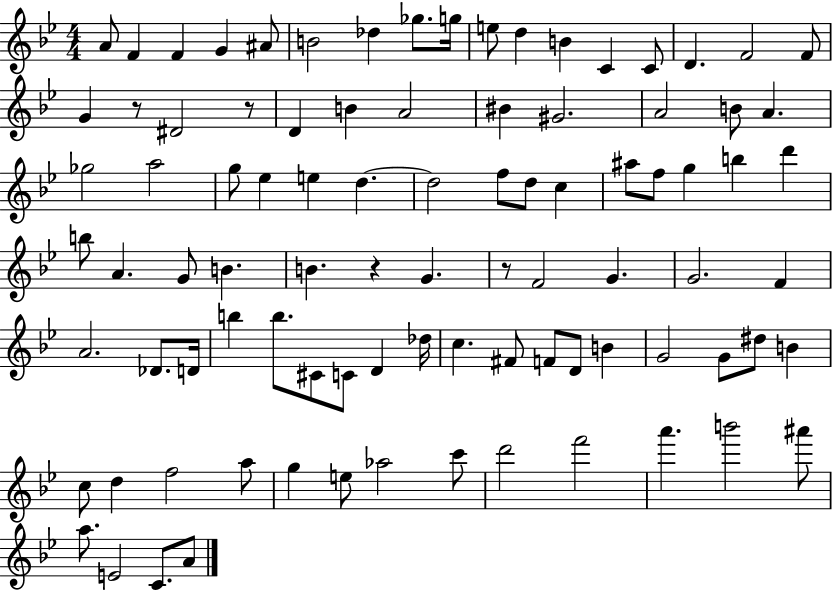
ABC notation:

X:1
T:
M:4/4
L:1/8
K:Bb
A F2 F2 G2 ^A | =B4 _d2 _g3/2 =g/2 | =e d2 =B2 C2 C | D3 F4 F |
G2 z ^D4 z | D2 =B2 A4 | ^B2 ^G6 | A4 =B A3 |
_g4 a4 | g e2 =e2 d3- | d4 f d c2 | ^a f g2 =b2 d'2 |
=b A3 G =B3 | =B3 z2 G3 | z F4 G3 | G6 F2 |
A6 _D3/2 =D/2 | =b2 =b3/2 ^C =C D2 _d/2 | c3 ^F =F D =B2 | G4 G ^d =B2 |
c d2 f4 a | g2 =e _a4 c' | d'4 f'4 | a'3 =b'4 ^a' |
a3/2 =E4 C3/2 A |]